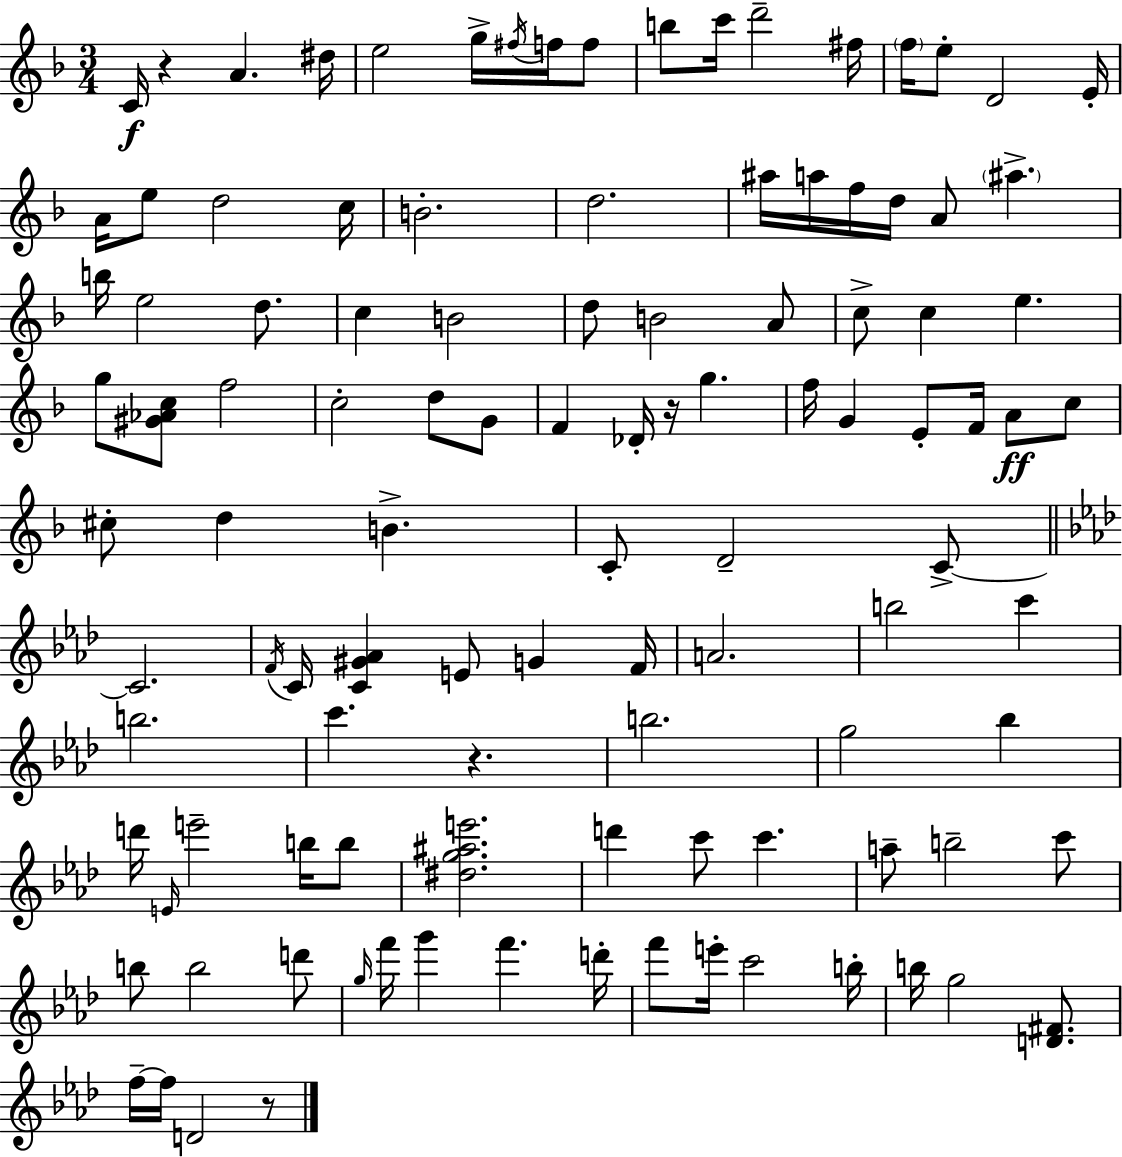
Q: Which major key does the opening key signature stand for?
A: F major